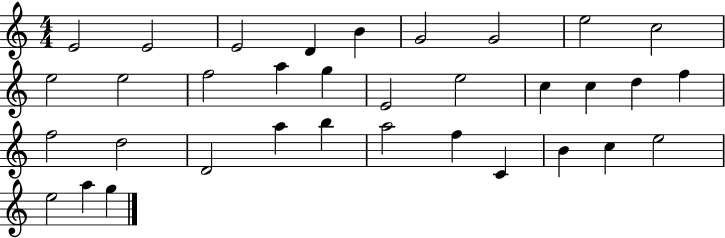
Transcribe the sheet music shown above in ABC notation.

X:1
T:
M:4/4
L:1/8
K:C
E4 E4 | E4 D2 B2 | G4 G4 | e4 c4 |
e4 e4 | f4 a2 g2 | E4 e4 | c2 c2 d2 f2 |
f4 d4 | D4 a2 b2 | a4 f2 C2 | B2 c2 e4 |
e4 a2 g2 |]